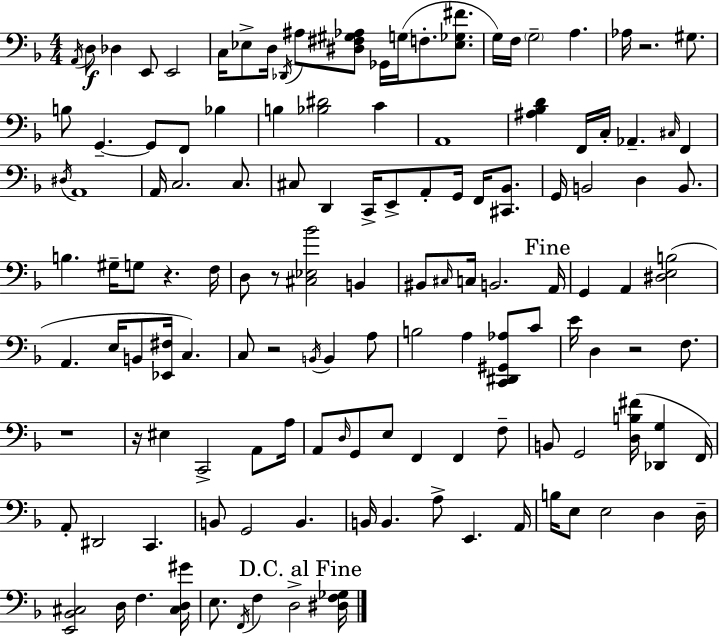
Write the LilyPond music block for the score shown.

{
  \clef bass
  \numericTimeSignature
  \time 4/4
  \key f \major
  \acciaccatura { a,16 }\f d8 des4 e,8 e,2 | c16 ees8-> d16 \acciaccatura { des,16 } ais8 <dis fis gis aes>8 ges,16 g16( f8.-. <ees ges fis'>8. | g16) f16 \parenthesize g2-- a4. | aes16 r2. gis8. | \break b8 g,4.--~ g,8 f,8 bes4 | b4 <bes dis'>2 c'4 | a,1 | <ais bes d'>4 f,16 c16-. aes,4.-- \grace { cis16 } f,4 | \break \acciaccatura { dis16 } a,1 | a,16 c2. c8. | cis8 d,4 c,16-> e,8-> a,8-. g,16 f,16 <cis, bes,>8. | g,16 b,2 d4 b,8. | \break b4. gis16-- g8 r4. f16 | d8 r8 <cis ees bes'>2 b,4 | bis,8 \grace { cis16 } c16 b,2. a,16 | \once \override Score.RehearsalMark.break-visibility = #begin-of-line-invisible \once \override Score.RehearsalMark.self-alignment-X = #RIGHT \mark "Fine" g,4 a,4 <dis e b>2( | \break a,4. e16 b,8 <ees, fis>16 c4.) | c8 r2 \acciaccatura { b,16 } b,4 a8 | b2 a4 <c, dis, gis, aes>8 c'8 | e'16 d4 r2 f8. | \break r1 | r16 eis4 c,2-> a,8 a16 | a,8 \grace { d16 } g,8 e8 f,4 f,4 f8-- | b,8 g,2 <d b fis'>16( <des, g>4 f,16) | \break a,8-. dis,2 c,4. | b,8 g,2 b,4. | b,16 b,4. a8-> e,4. a,16 | b16 e8 e2 d4 d16-- | \break <e, bes, cis>2 d16 f4. <cis d gis'>16 | e8. \acciaccatura { f,16 } f4 d2-> <dis f ges>16 | \once \override Score.RehearsalMark.break-visibility = #begin-of-line-invisible \once \override Score.RehearsalMark.self-alignment-X = #RIGHT \mark "D.C. al Fine" \bar "|."
}